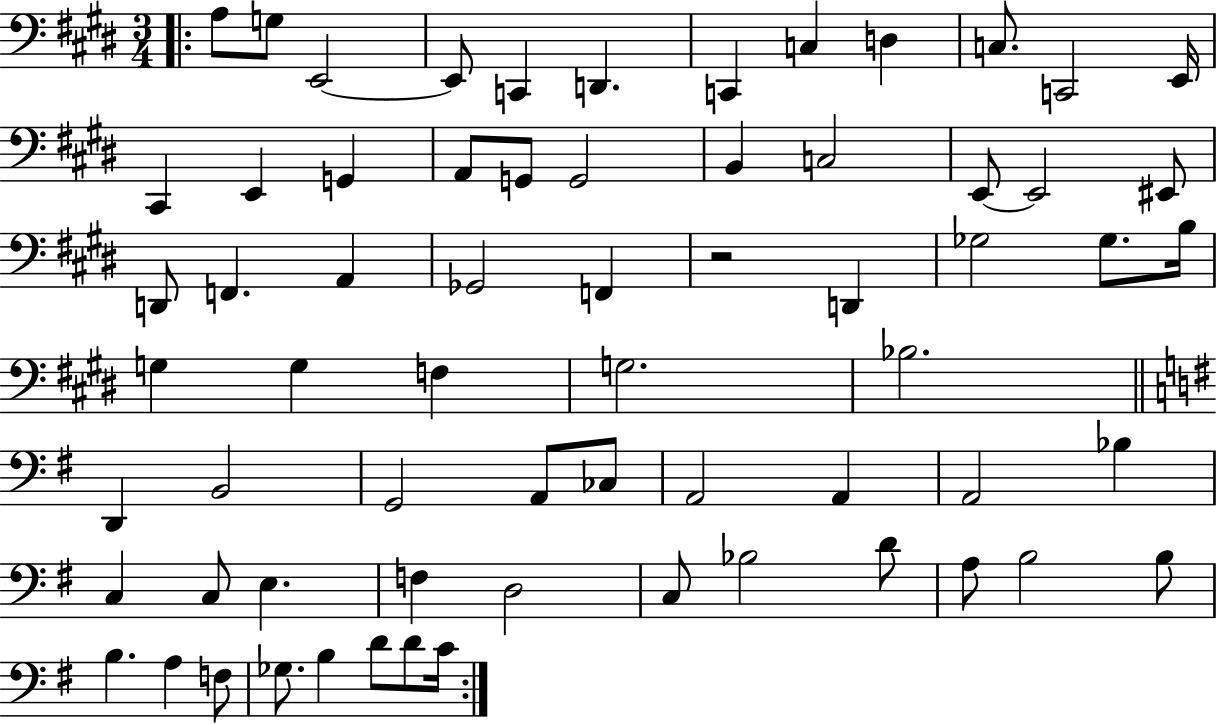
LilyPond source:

{
  \clef bass
  \numericTimeSignature
  \time 3/4
  \key e \major
  \repeat volta 2 { \bar ".|:" a8 g8 e,2~ | e,8 c,4 d,4. | c,4 c4 d4 | c8. c,2 e,16 | \break cis,4 e,4 g,4 | a,8 g,8 g,2 | b,4 c2 | e,8~ e,2 eis,8 | \break d,8 f,4. a,4 | ges,2 f,4 | r2 d,4 | ges2 ges8. b16 | \break g4 g4 f4 | g2. | bes2. | \bar "||" \break \key g \major d,4 b,2 | g,2 a,8 ces8 | a,2 a,4 | a,2 bes4 | \break c4 c8 e4. | f4 d2 | c8 bes2 d'8 | a8 b2 b8 | \break b4. a4 f8 | ges8. b4 d'8 d'8 c'16 | }
}